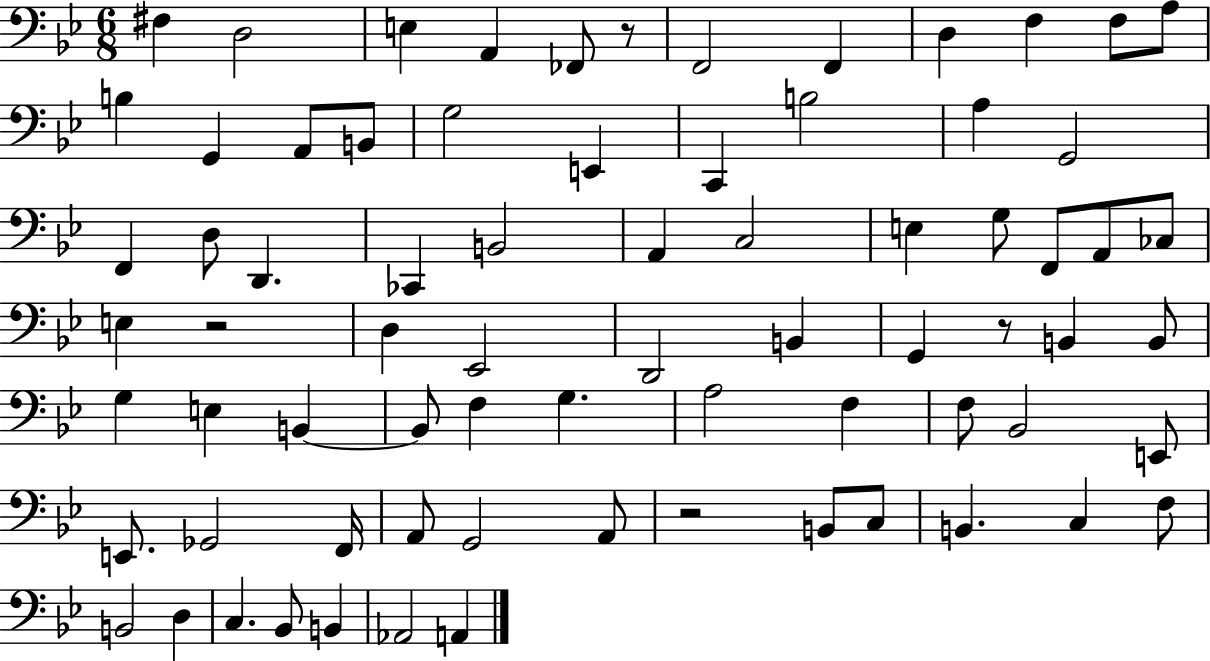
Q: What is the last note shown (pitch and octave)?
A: A2